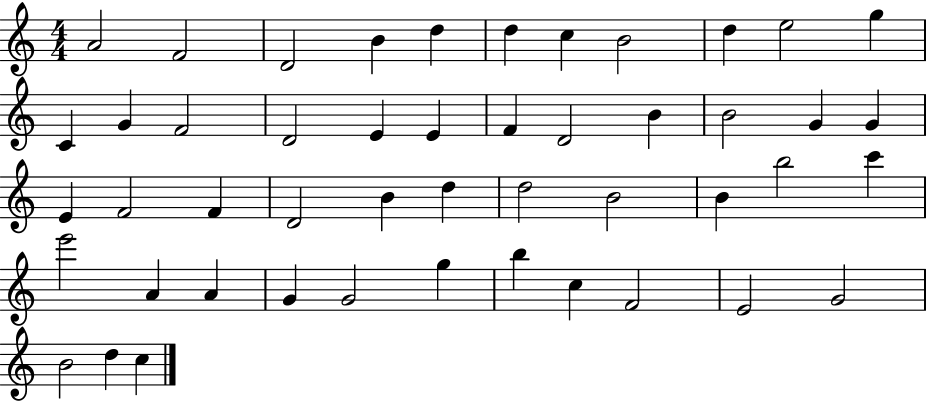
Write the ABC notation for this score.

X:1
T:
M:4/4
L:1/8
K:C
A4 F4 | D4 B2 d2 | d2 c2 B4 | d2 e4 g2 |
C2 G2 F4 | D4 E2 E2 | F2 D4 B2 | B4 G2 G2 |
E2 F4 F2 | D4 B2 d2 | d4 B4 | B2 b4 c'2 |
e'4 A2 A2 | G2 G4 g2 | b2 c2 F4 | E4 G4 |
B4 d2 c2 |]